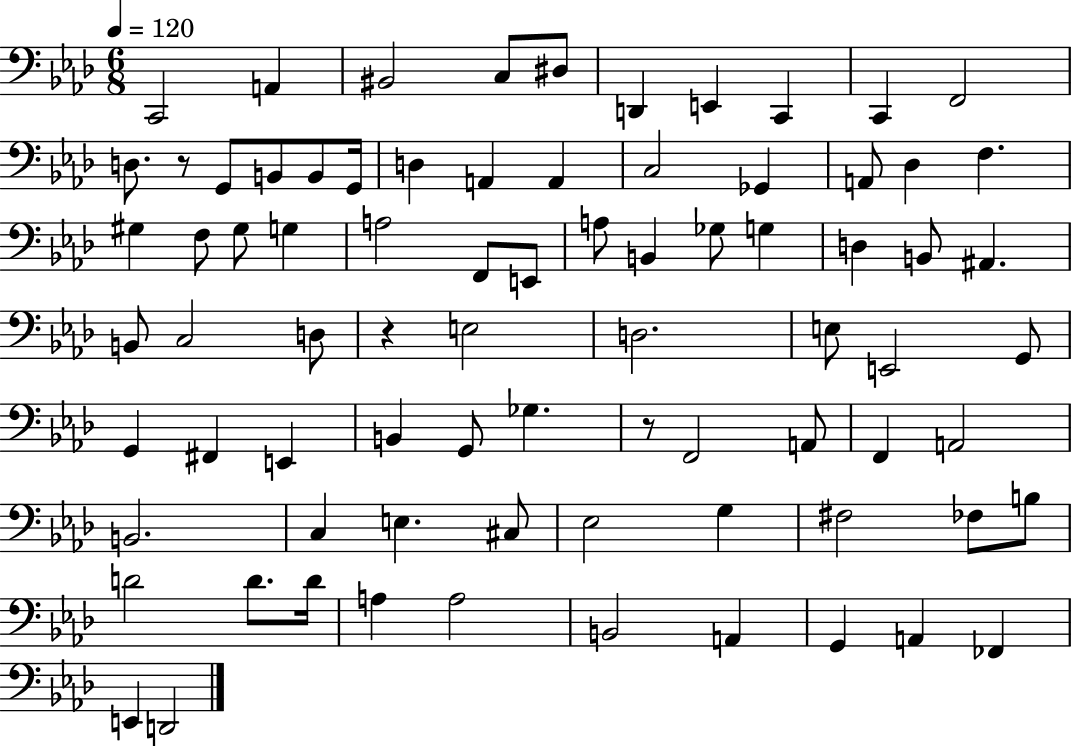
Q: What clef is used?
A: bass